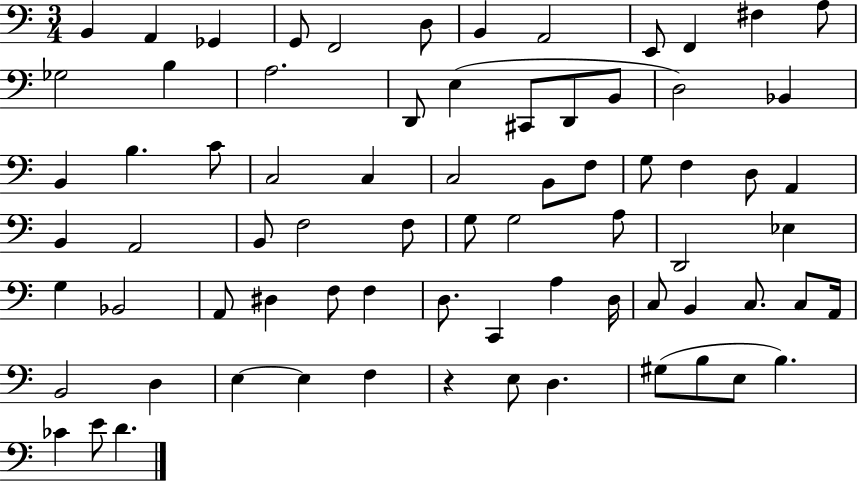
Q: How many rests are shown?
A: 1